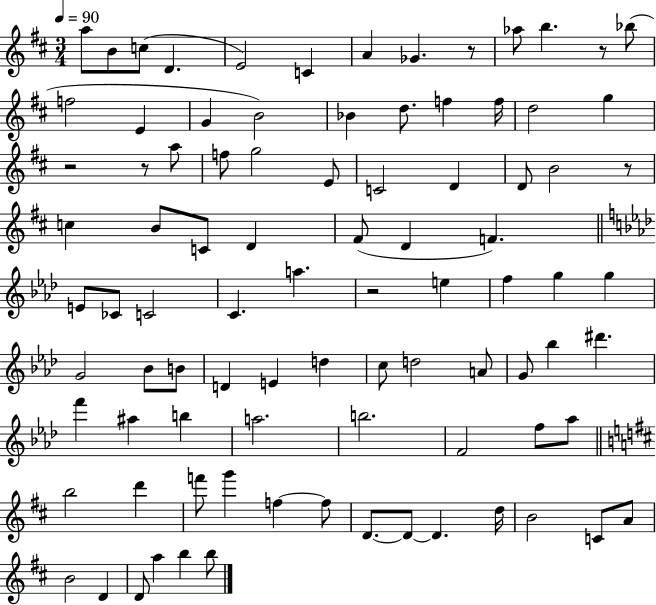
A5/e B4/e C5/e D4/q. E4/h C4/q A4/q Gb4/q. R/e Ab5/e B5/q. R/e Bb5/e F5/h E4/q G4/q B4/h Bb4/q D5/e. F5/q F5/s D5/h G5/q R/h R/e A5/e F5/e G5/h E4/e C4/h D4/q D4/e B4/h R/e C5/q B4/e C4/e D4/q F#4/e D4/q F4/q. E4/e Cb4/e C4/h C4/q. A5/q. R/h E5/q F5/q G5/q G5/q G4/h Bb4/e B4/e D4/q E4/q D5/q C5/e D5/h A4/e G4/e Bb5/q D#6/q. F6/q A#5/q B5/q A5/h. B5/h. F4/h F5/e Ab5/e B5/h D6/q F6/e G6/q F5/q F5/e D4/e. D4/e D4/q. D5/s B4/h C4/e A4/e B4/h D4/q D4/e A5/q B5/q B5/e